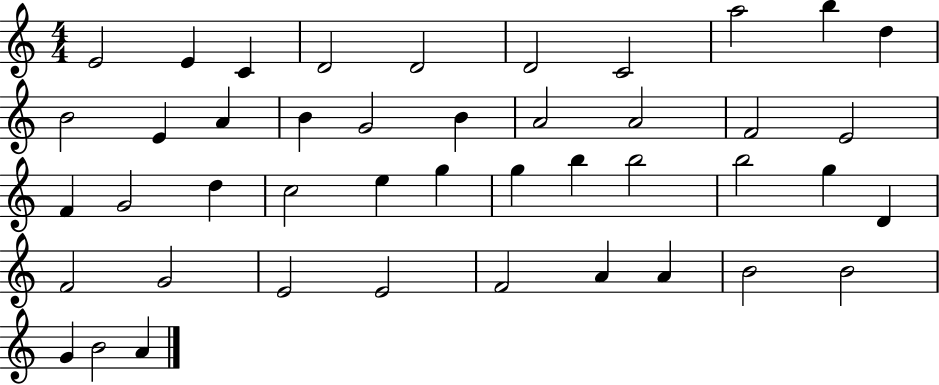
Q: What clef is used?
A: treble